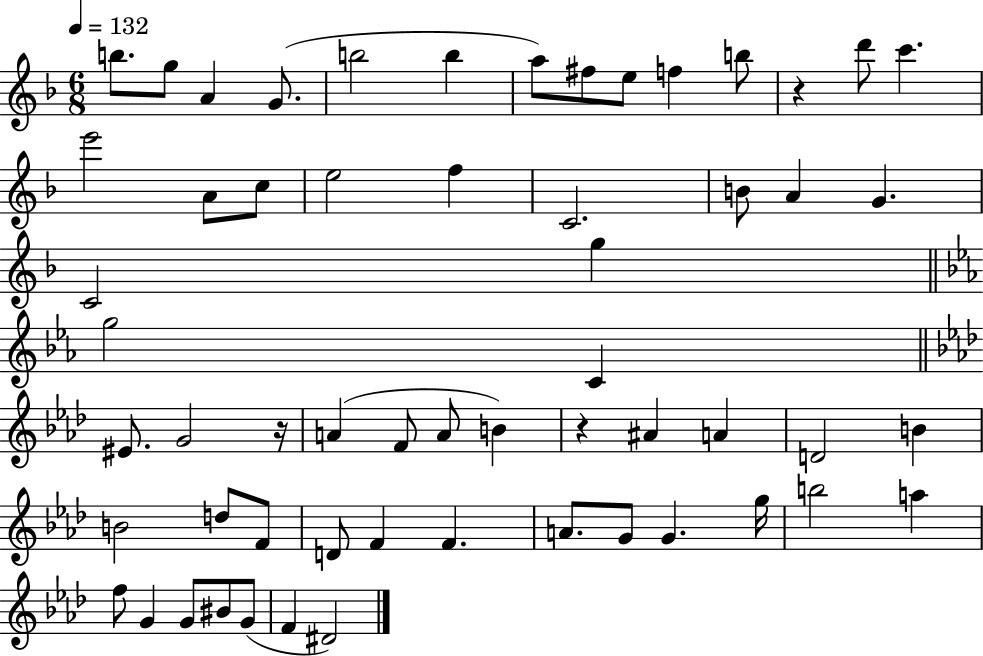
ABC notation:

X:1
T:
M:6/8
L:1/8
Q:1/4=132
K:F
=b3/2 g A2 (G3/2 | =b4 =b2 | a) ^f e =f2 =b | z2 d' c'3 |
e'4 A c | e4 f2 | C6 | =B A2 G3 |
C4 g2 ||
K:Cm
g4 C2 ||
K:Ab
^E3/2 G4 z/2 | (=A2 F =A =B2) | z2 ^A2 =A2 | =D4 =B2 |
=B4 =d F | =D F2 F3 | =A3/2 G G3 g/2 | =b4 =a2 |
f G2 G ^B (G | F2 ^D4) |]